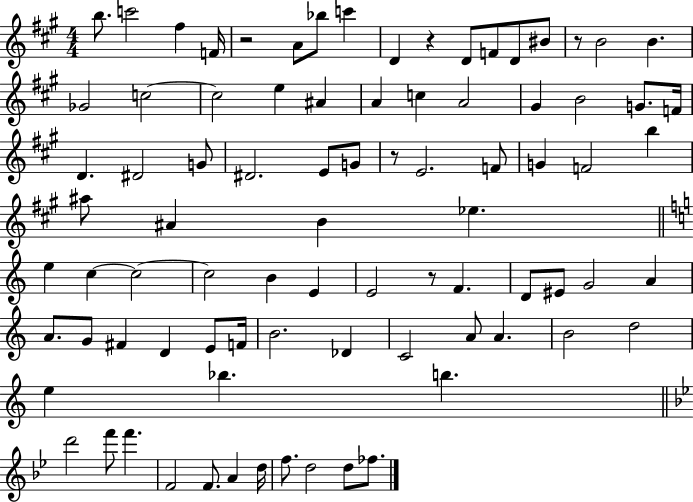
{
  \clef treble
  \numericTimeSignature
  \time 4/4
  \key a \major
  b''8. c'''2 fis''4 f'16 | r2 a'8 bes''8 c'''4 | d'4 r4 d'8 f'8 d'8 bis'8 | r8 b'2 b'4. | \break ges'2 c''2~ | c''2 e''4 ais'4 | a'4 c''4 a'2 | gis'4 b'2 g'8. f'16 | \break d'4. dis'2 g'8 | dis'2. e'8 g'8 | r8 e'2. f'8 | g'4 f'2 b''4 | \break ais''8 ais'4 b'4 ees''4. | \bar "||" \break \key c \major e''4 c''4~ c''2~ | c''2 b'4 e'4 | e'2 r8 f'4. | d'8 eis'8 g'2 a'4 | \break a'8. g'8 fis'4 d'4 e'8 f'16 | b'2. des'4 | c'2 a'8 a'4. | b'2 d''2 | \break e''4 bes''4. b''4. | \bar "||" \break \key bes \major d'''2 f'''8 f'''4. | f'2 f'8. a'4 d''16 | f''8. d''2 d''8 fes''8. | \bar "|."
}